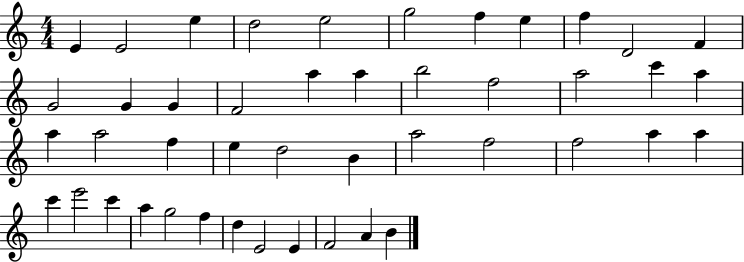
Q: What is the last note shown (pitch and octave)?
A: B4